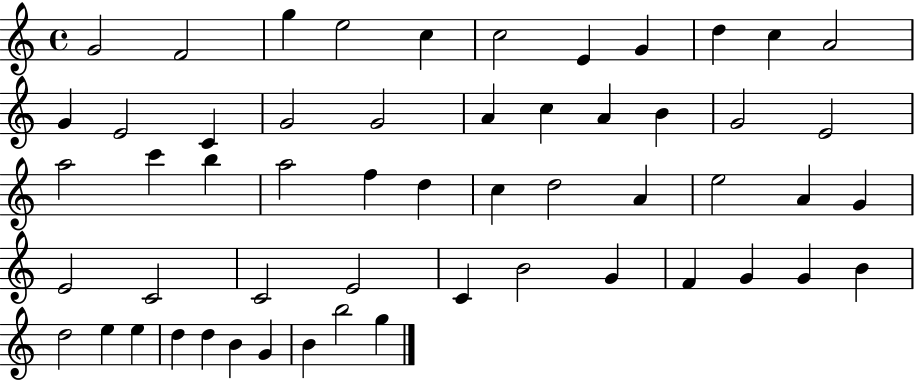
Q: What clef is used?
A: treble